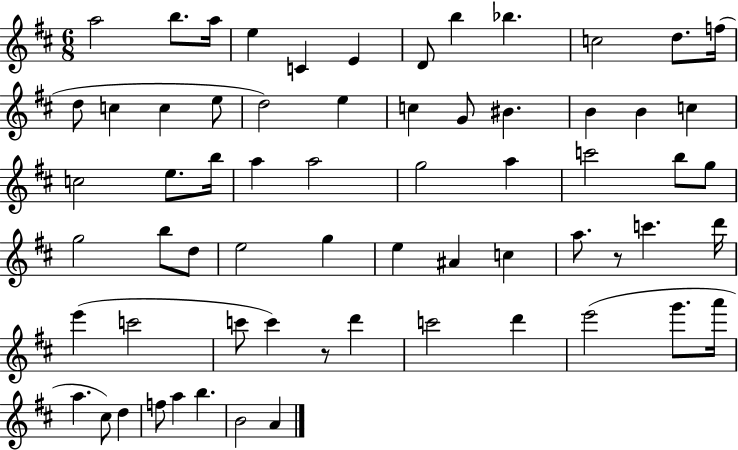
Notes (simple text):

A5/h B5/e. A5/s E5/q C4/q E4/q D4/e B5/q Bb5/q. C5/h D5/e. F5/s D5/e C5/q C5/q E5/e D5/h E5/q C5/q G4/e B#4/q. B4/q B4/q C5/q C5/h E5/e. B5/s A5/q A5/h G5/h A5/q C6/h B5/e G5/e G5/h B5/e D5/e E5/h G5/q E5/q A#4/q C5/q A5/e. R/e C6/q. D6/s E6/q C6/h C6/e C6/q R/e D6/q C6/h D6/q E6/h G6/e. A6/s A5/q. C#5/e D5/q F5/e A5/q B5/q. B4/h A4/q